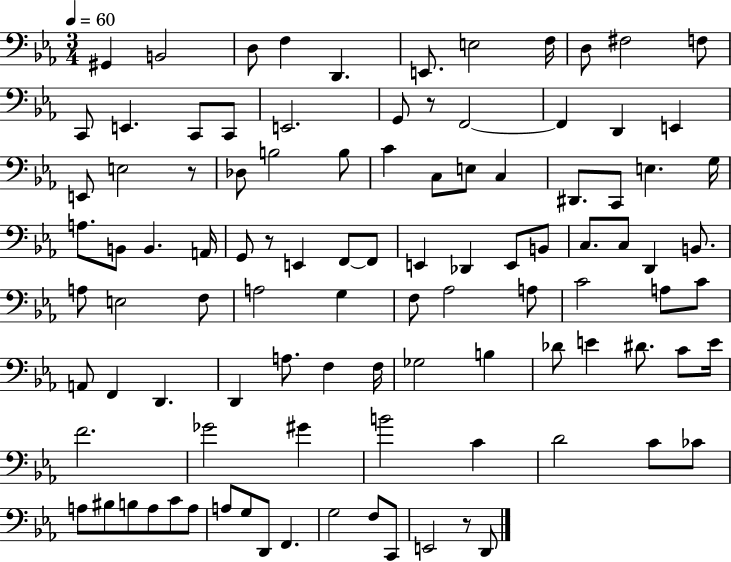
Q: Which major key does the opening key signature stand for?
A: Eb major